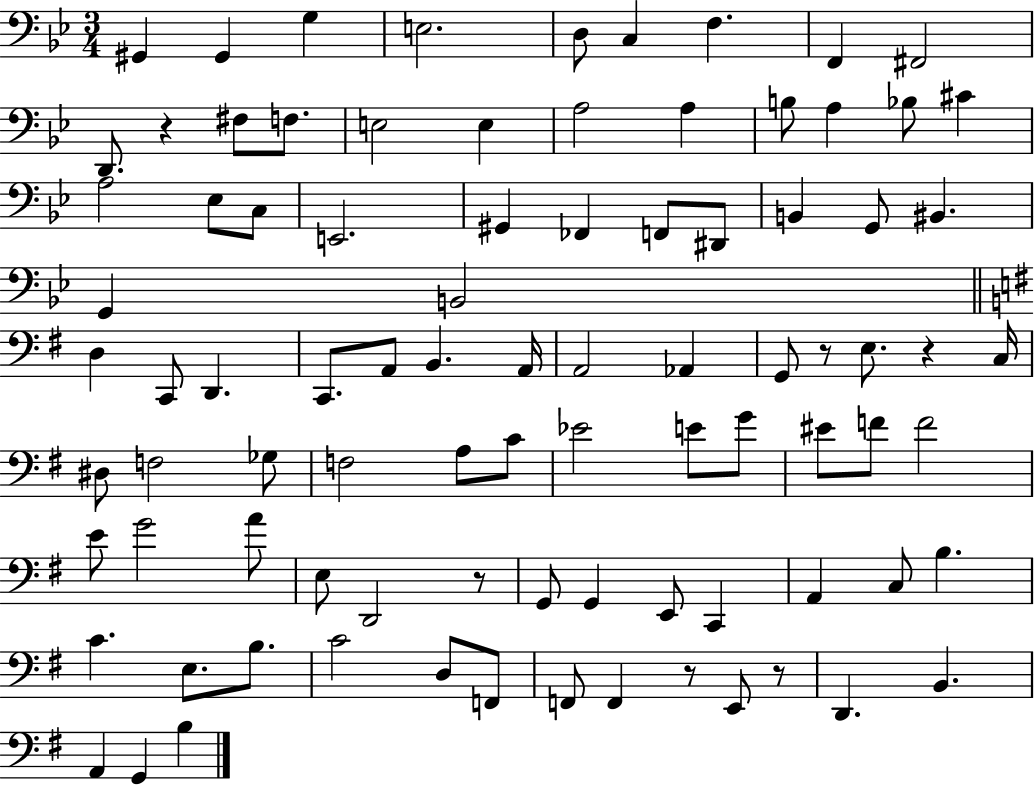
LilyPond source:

{
  \clef bass
  \numericTimeSignature
  \time 3/4
  \key bes \major
  gis,4 gis,4 g4 | e2. | d8 c4 f4. | f,4 fis,2 | \break d,8. r4 fis8 f8. | e2 e4 | a2 a4 | b8 a4 bes8 cis'4 | \break a2 ees8 c8 | e,2. | gis,4 fes,4 f,8 dis,8 | b,4 g,8 bis,4. | \break g,4 b,2 | \bar "||" \break \key g \major d4 c,8 d,4. | c,8. a,8 b,4. a,16 | a,2 aes,4 | g,8 r8 e8. r4 c16 | \break dis8 f2 ges8 | f2 a8 c'8 | ees'2 e'8 g'8 | eis'8 f'8 f'2 | \break e'8 g'2 a'8 | e8 d,2 r8 | g,8 g,4 e,8 c,4 | a,4 c8 b4. | \break c'4. e8. b8. | c'2 d8 f,8 | f,8 f,4 r8 e,8 r8 | d,4. b,4. | \break a,4 g,4 b4 | \bar "|."
}